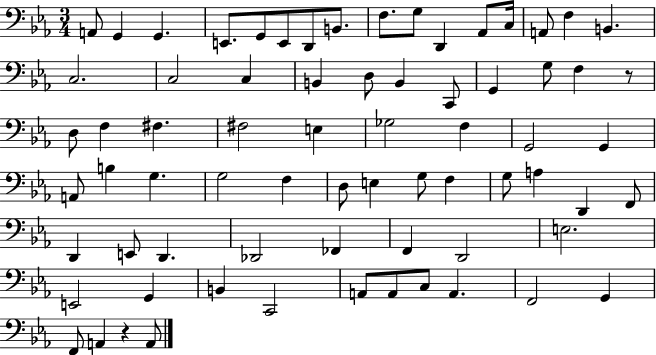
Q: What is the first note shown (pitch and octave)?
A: A2